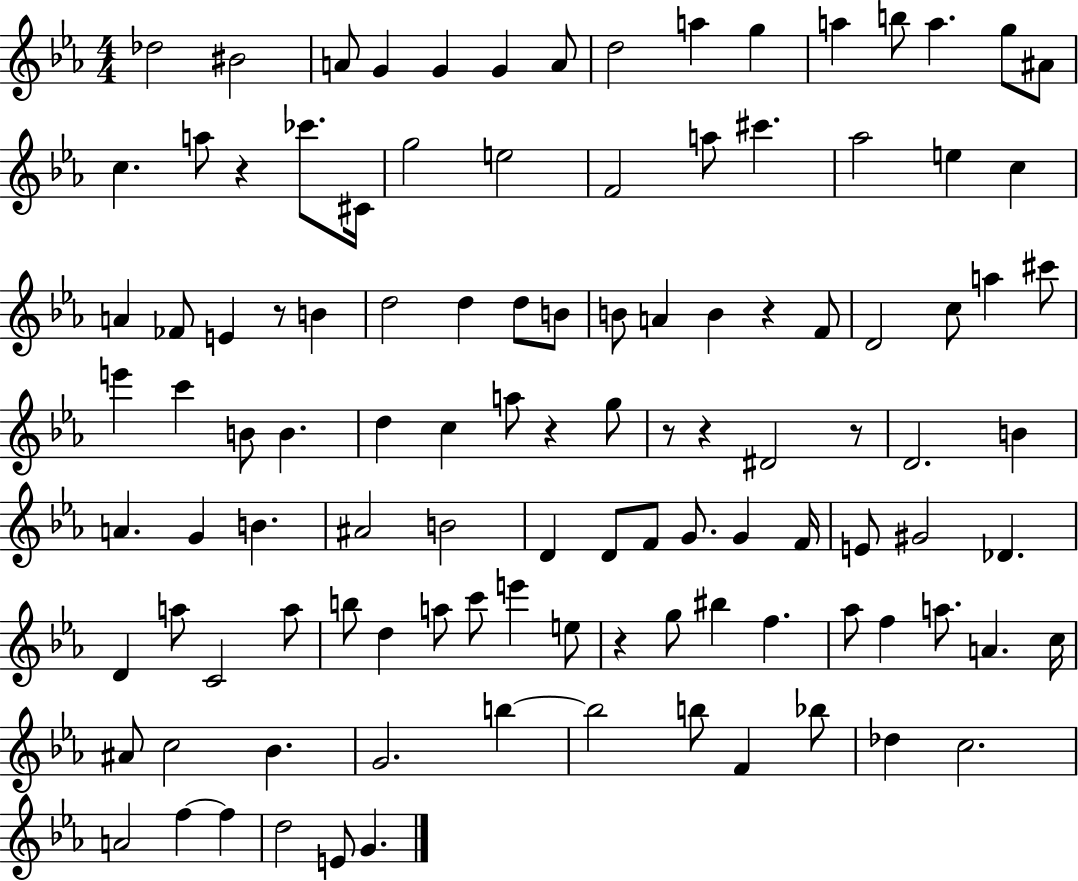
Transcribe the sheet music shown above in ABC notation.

X:1
T:
M:4/4
L:1/8
K:Eb
_d4 ^B4 | =A G2 G2 G2 =A | d4 =a2 g2 | =a2 =b =a3 g ^A |
c3 =a z2 _c'3/2 ^C/2 | g4 =e4 | F4 =a ^c'3 | a4 =e2 c2 |
=A2 _F =E2 z =B2 | d4 d2 d =B | =B =A2 =B2 z2 F | D4 c =a2 ^c' |
=e'2 c'2 =B =B3 | d2 c2 =a z2 g | z z2 ^D4 z | D6 =B2 |
=A3 G2 =B3 | ^A4 =B4 | D2 D F G3/2 G2 F/2 | =E ^G4 _D3 |
D2 =a C4 =a | =b d2 =a c' =e'2 =e | z2 g ^b2 f3 | a f2 =a3/2 =A3 c/2 |
^A c4 B3 | G6 =b2- | =b4 =b F2 _b | _d2 c6 |
=A4 f2- f2 | d4 =E G3 |]